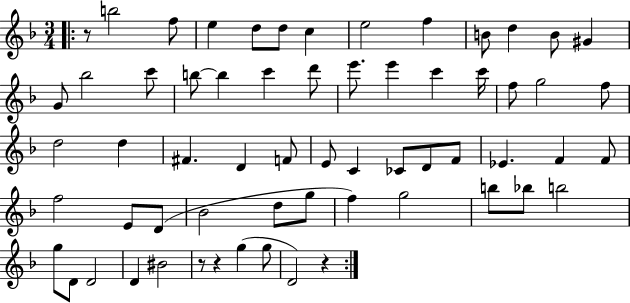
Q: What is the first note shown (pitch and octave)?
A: B5